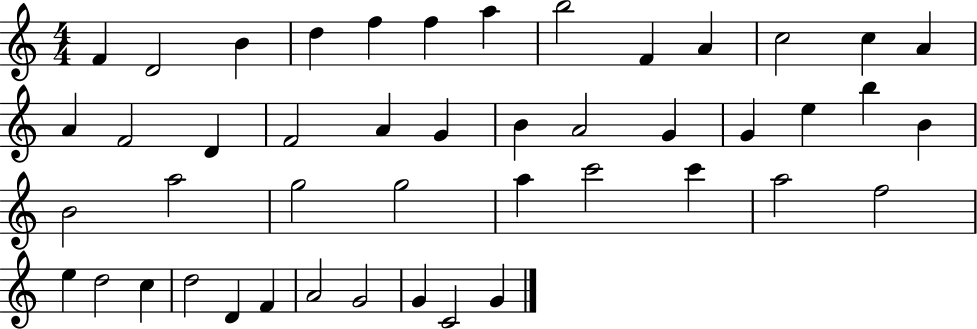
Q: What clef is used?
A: treble